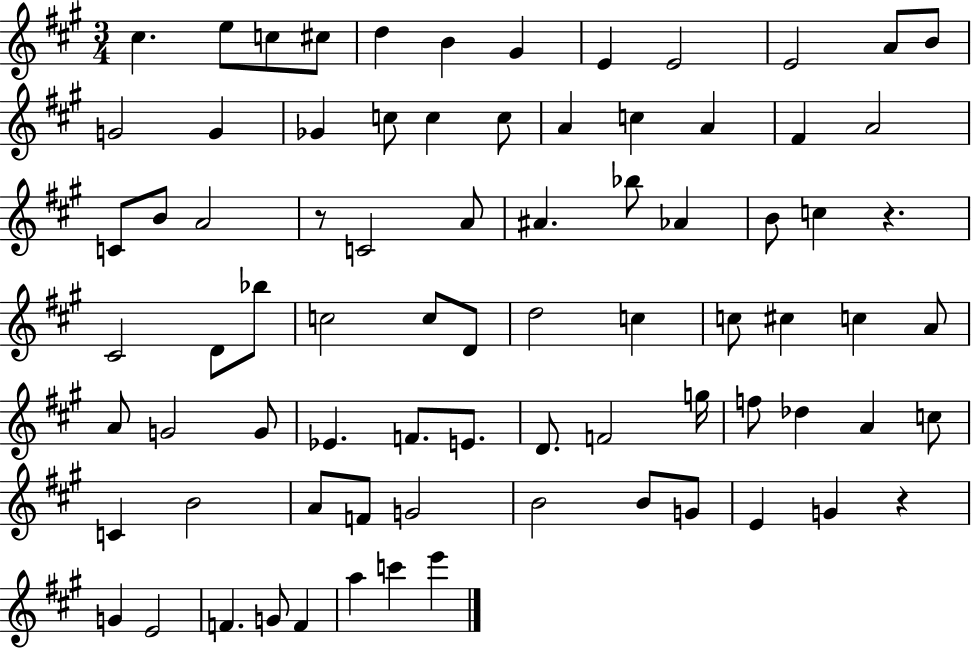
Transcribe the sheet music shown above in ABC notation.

X:1
T:
M:3/4
L:1/8
K:A
c3 e =c ^c | d2 B2 G2 | E2 E4 | E4 A B |
=G4 =G2 | _G2 =c =c2 =c | A2 =c2 A2 | F2 A4 |
=C B A4 | z =C4 A | ^A3 _b _A2 | B =c2 z3 |
C4 D _b | =c4 =c D | d4 =c2 | =c ^c2 =c2 A |
A =G4 =G | _E3 =F3/2 =E3/2 | D3/2 =F4 =g/2 | =f _d2 A2 =c |
=C2 B4 | A =F =G4 | B4 B =G | E2 =G2 z2 |
=G2 E4 | =F3 =G =F2 | a2 =c'2 e'2 |]